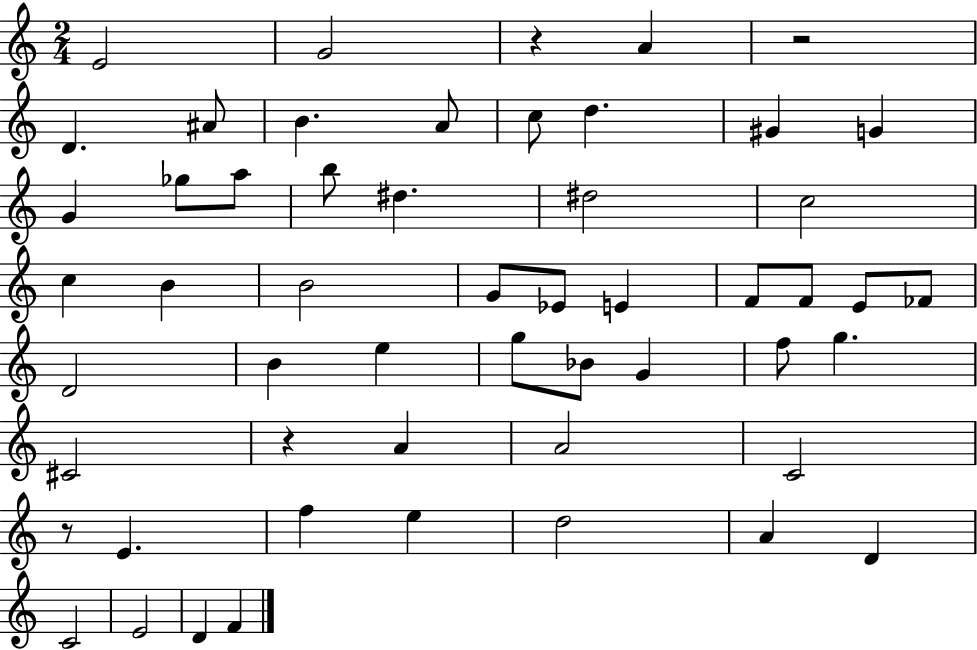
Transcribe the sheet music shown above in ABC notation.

X:1
T:
M:2/4
L:1/8
K:C
E4 | G4 | z2 A2 | z4 |
D3 ^A | B3 A | c d3 | ^G2 =G2 |
G2 _g a | b ^d3 | ^d4 | c4 |
c2 B2 | B4 | G _E =E2 | F F E _F |
D4 | B2 e2 | g _B G2 | f g3 |
^C4 | z2 A2 | A4 | C4 |
z E3 | f2 e2 | d4 | A2 D2 |
C4 | E4 | D2 F2 |]